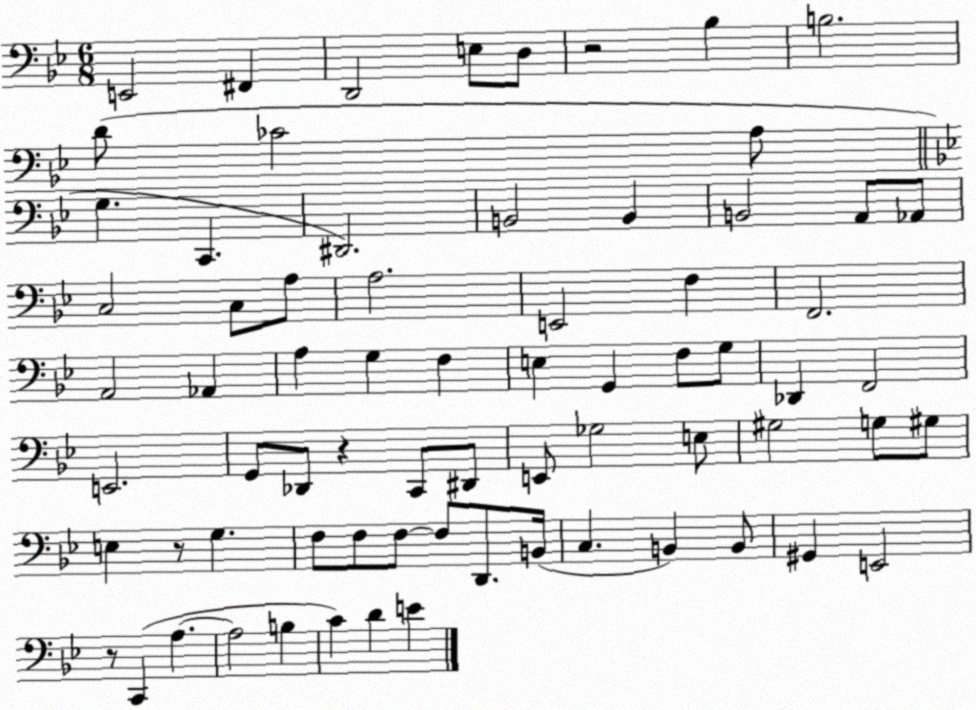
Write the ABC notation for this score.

X:1
T:
M:6/8
L:1/8
K:Bb clef=bass
=E,,4 ^F,,2 | D,,4 =E, D, | z4 B,2 | =B,6 |
(D _C4 A, ||
K:Bb clef=bass
G,3 C,,3 | ^D,,6) | =B,,4 =B,,2 | =B,,4 A,, _A,, |
C,4 C, A, | A,6 | =E,,4 F,2 | F,,6 |
A,,4 _A,,2 | A,2 G,2 F,2 | =E,2 G,,2 F, G, | _D,,2 F,,4 |
=E,,6 | G,, _D,, z2 C,, ^D,, | =E,, _G,4 =E, | ^G,4 =G, ^G, |
=E,2 z G,3 | F, F, F,- F, D,,3/2 (=B,,/2 | C,3 =B,,2) =B,, | ^G,,2 =E,,4 |
z (C,,2 A,3- | A,4 =B,2 | C2) D2 =E2 |]